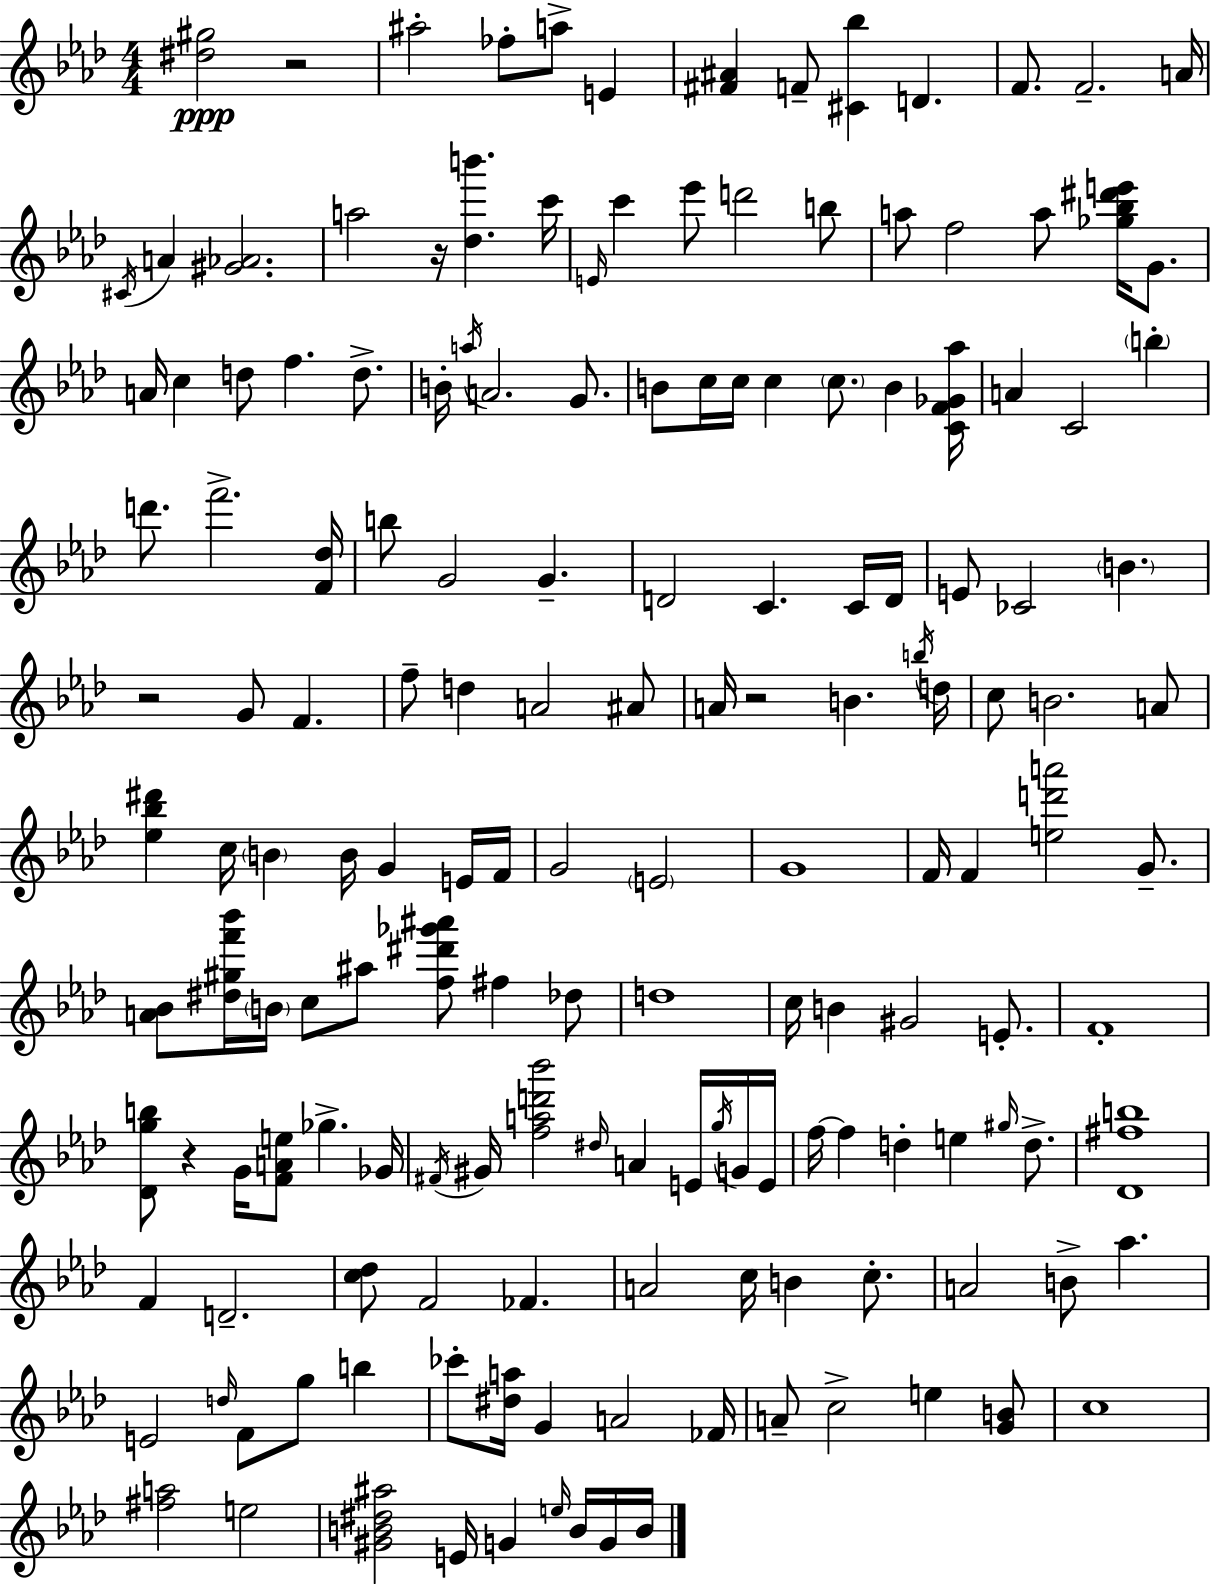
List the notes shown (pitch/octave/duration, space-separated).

[D#5,G#5]/h R/h A#5/h Fb5/e A5/e E4/q [F#4,A#4]/q F4/e [C#4,Bb5]/q D4/q. F4/e. F4/h. A4/s {C#4/s} A4/q [G#4,Ab4]/h. A5/h R/s [Db5,B6]/q. C6/s {E4/s} C6/q Eb6/e D6/h B5/e A5/e F5/h A5/e [Gb5,Bb5,D#6,E6]/s G4/e. A4/s C5/q D5/e F5/q. D5/e. B4/s {A5/s} A4/h. G4/e. B4/e C5/s C5/s C5/q C5/e. B4/q [C4,F4,Gb4,Ab5]/s A4/q C4/h B5/q D6/e. F6/h. [F4,Db5]/s B5/e G4/h G4/q. D4/h C4/q. C4/s D4/s E4/e Cb4/h B4/q. R/h G4/e F4/q. F5/e D5/q A4/h A#4/e A4/s R/h B4/q. {B5/s} D5/s C5/e B4/h. A4/e [Eb5,Bb5,D#6]/q C5/s B4/q B4/s G4/q E4/s F4/s G4/h E4/h G4/w F4/s F4/q [E5,D6,A6]/h G4/e. [A4,Bb4]/e [D#5,G#5,F6,Bb6]/s B4/s C5/e A#5/e [F5,D#6,Gb6,A#6]/e F#5/q Db5/e D5/w C5/s B4/q G#4/h E4/e. F4/w [Db4,G5,B5]/e R/q G4/s [F4,A4,E5]/e Gb5/q. Gb4/s {F#4/s} G#4/s [F5,A5,D6,Bb6]/h {D#5/s} A4/q E4/s {G5/s} G4/s E4/s F5/s F5/q D5/q E5/q {G#5/s} D5/e. [Db4,F#5,B5]/w F4/q D4/h. [C5,Db5]/e F4/h Fb4/q. A4/h C5/s B4/q C5/e. A4/h B4/e Ab5/q. E4/h {D5/s} F4/e G5/e B5/q Cb6/e [D#5,A5]/s G4/q A4/h Fb4/s A4/e C5/h E5/q [G4,B4]/e C5/w [F#5,A5]/h E5/h [G#4,B4,D#5,A#5]/h E4/s G4/q {E5/s} B4/s G4/s B4/s